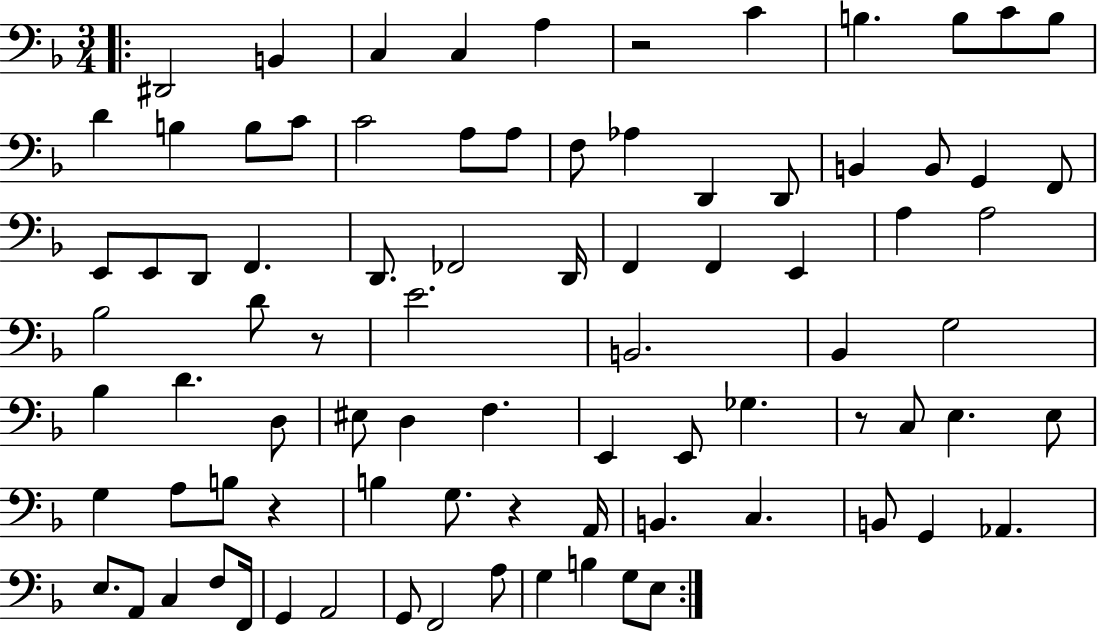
D#2/h B2/q C3/q C3/q A3/q R/h C4/q B3/q. B3/e C4/e B3/e D4/q B3/q B3/e C4/e C4/h A3/e A3/e F3/e Ab3/q D2/q D2/e B2/q B2/e G2/q F2/e E2/e E2/e D2/e F2/q. D2/e. Fb2/h D2/s F2/q F2/q E2/q A3/q A3/h Bb3/h D4/e R/e E4/h. B2/h. Bb2/q G3/h Bb3/q D4/q. D3/e E#3/e D3/q F3/q. E2/q E2/e Gb3/q. R/e C3/e E3/q. E3/e G3/q A3/e B3/e R/q B3/q G3/e. R/q A2/s B2/q. C3/q. B2/e G2/q Ab2/q. E3/e. A2/e C3/q F3/e F2/s G2/q A2/h G2/e F2/h A3/e G3/q B3/q G3/e E3/e